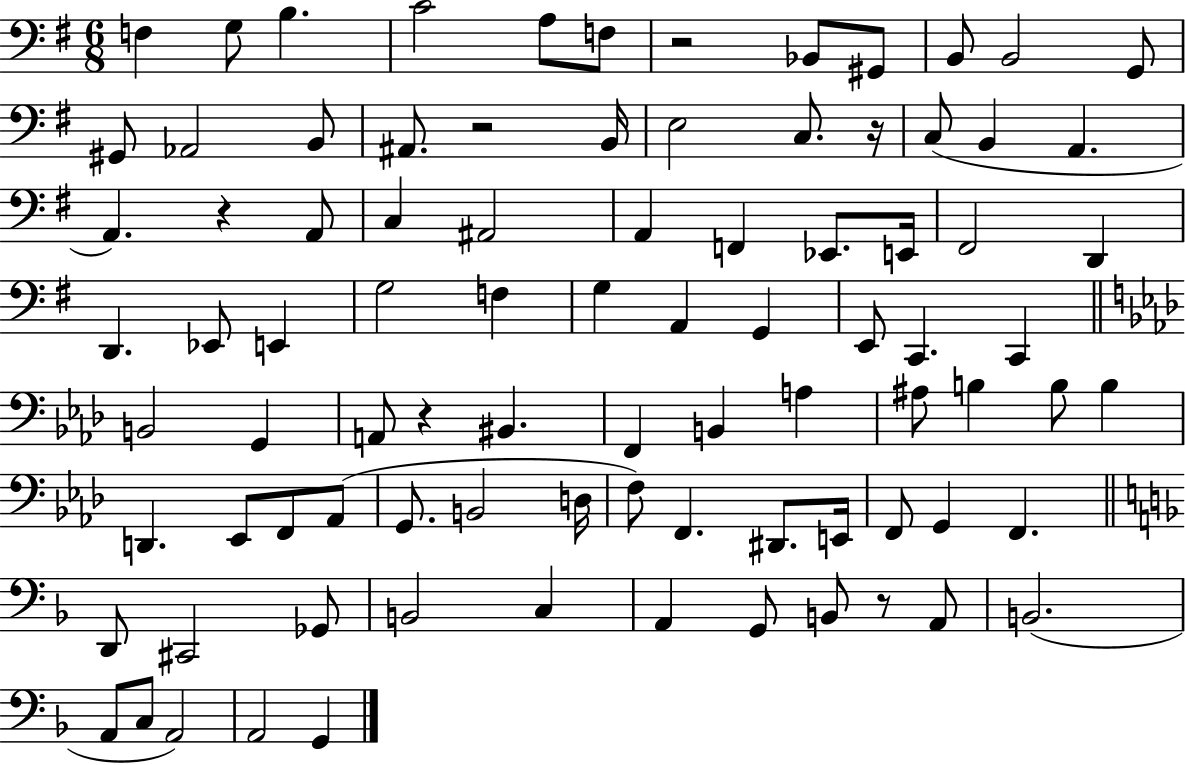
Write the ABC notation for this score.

X:1
T:
M:6/8
L:1/8
K:G clef=bass
=F,2 G, B,3 | C4 A, =F, | z4 _B,, ^G,, | B,, B,,4 G,, |
^G,, _A,,4 B,, | ^A,,3/2 z4 B,,/2 | E,4 C,3/2 z/2 | (C, B,,2 A,,3 |
A,,3) z2 A,, | C,2 ^A,,4 | A,,2 =F,,2 _E,,3/2 =E,,/2 | F,,4 D,,2 |
D,,3 _E,, =E,,2 | G,4 =F,2 | G,2 A,,2 G,,2 | E,, C,,3 C,,2 ||
K:Ab clef=bass
=B,,4 G,,2 | =A,, z2 ^B,,3 | F,,2 =B,,2 =A,2 | ^A, =B,2 =B, =B,2 |
=D,,3 E,, F,, (A,, | G,,3/2 =B,,4 =D,/2 | F,) F,,3 ^D,,3/2 =E,,/2 | F,, G,,2 F,,3 ||
K:F clef=bass
D,, ^C,,4 _G,, | =B,,4 C,2 | A,,2 G,, =B,, z A,, | (=B,,6 |
A,, C, A,,4) | A,,4 G,,2 |]